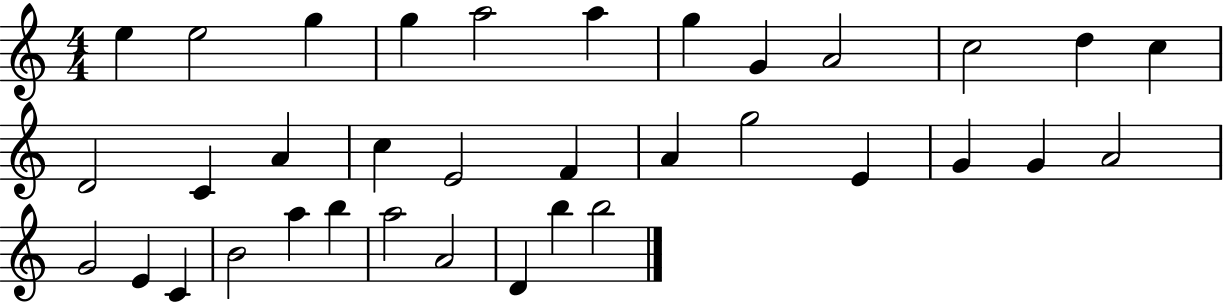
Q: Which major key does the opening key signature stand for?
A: C major